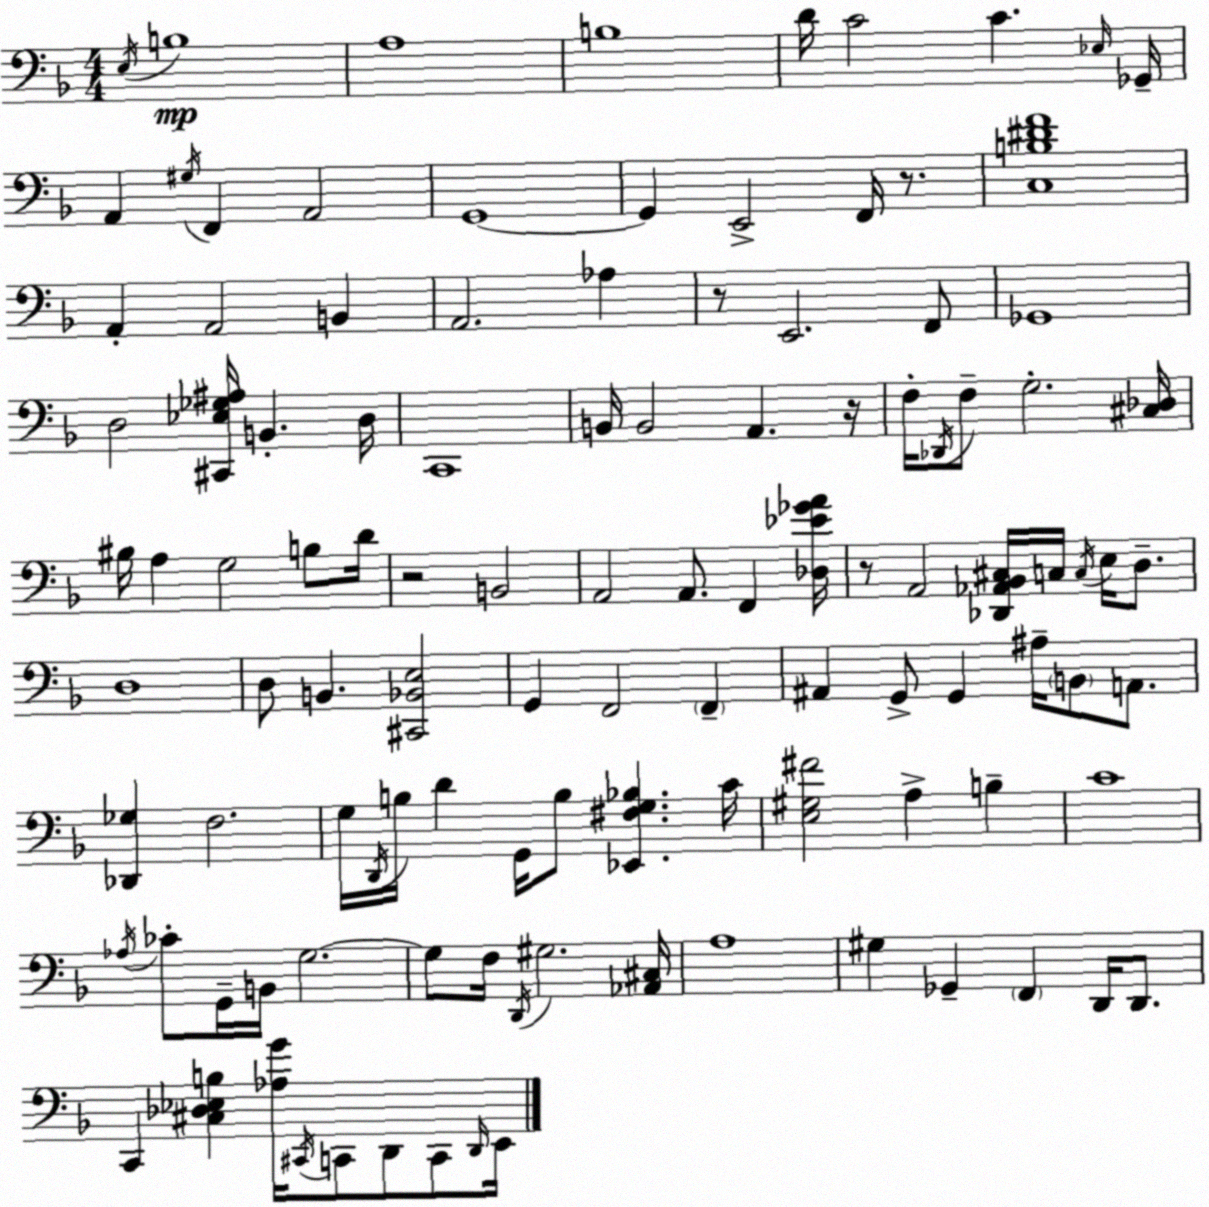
X:1
T:
M:4/4
L:1/8
K:F clef=bass
{/E,/2} !mp!=B,8 | A,8 | =B,8 | D/2 C4 C3 {_E,/2} !tenuto!_G,,/2 |
A,,2 {/^G,/2} F,,2 A,,4 | G,,8- | G,,2 !accent!E,,4 F,,/2 z3/2 | [C,=B,^DF]8 |
.A,,2 A,,4 =B,,2 | A,,6 _A,2 | z E,,6 F,, | _G,,8 |
D,4 [^C,,_E,_G,^A,]/2 .=B,,3 D,/2 | C,,8 | =B,,/2 =B,,4 A,,3 z/2 | .F,/2 {/_D,,/2} !tenuto!F, .G,6 [^C,_D,]/2 |
^B,/2 A,2 G,4 =B, D/2 | z4 =B,,4 | A,,4 A,,3/2 F,,2 [_D,_E_GA]/2 | z A,,4 [_D,,_A,,B,,^C,]/2 =C,/2 {/=C,/2} E,/2 !tenuto!=D,3/2 |
D,8 | D, =B,,3 [^C,,_B,,E,]4 | G,,2 F,,4 !tenuto!F,,2 | ^A,,2 !accent!G,, G,,2 !tenuto!^A,/2 =B,, =A,,3/2 |
[_D,,_G,]2 F,6 | G,/2 {/D,,/2} =B,/2 D2 G,,/2 =B, [_E,,^F,G,_B,]3 C/2 | [E,^G,^F]4 !accent!A,2 !tenuto!=B,2 | C8 |
{/_A,/2} ._C !tenuto!G,,/2 =B,,/2 G,6- | G, F,/2 {/D,,/2} ^G,6 [_A,,^C,]/2 | A,8 | ^G,2 !tenuto!_G,,2 F,,2 D,,/2 D,,3/2 |
C,,2 [^C,_D,_E,=B,]2 [_A,G]/2 {/^C,,/2} =C,, =D,, =C,, {=D,,/2} =E,,/2 |]